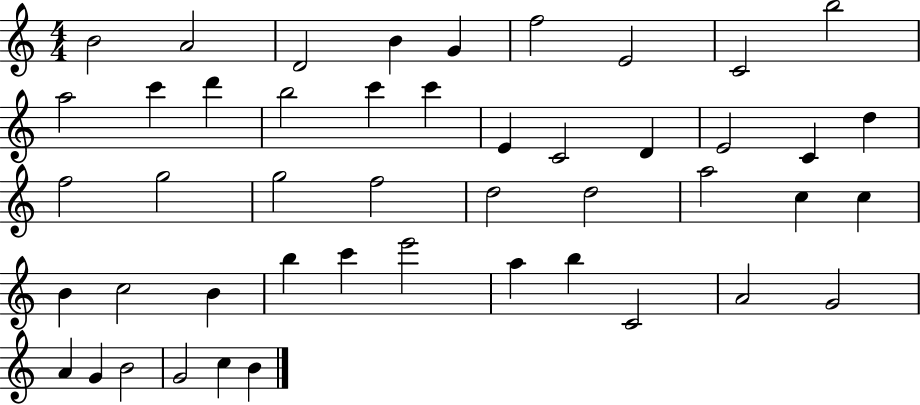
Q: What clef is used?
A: treble